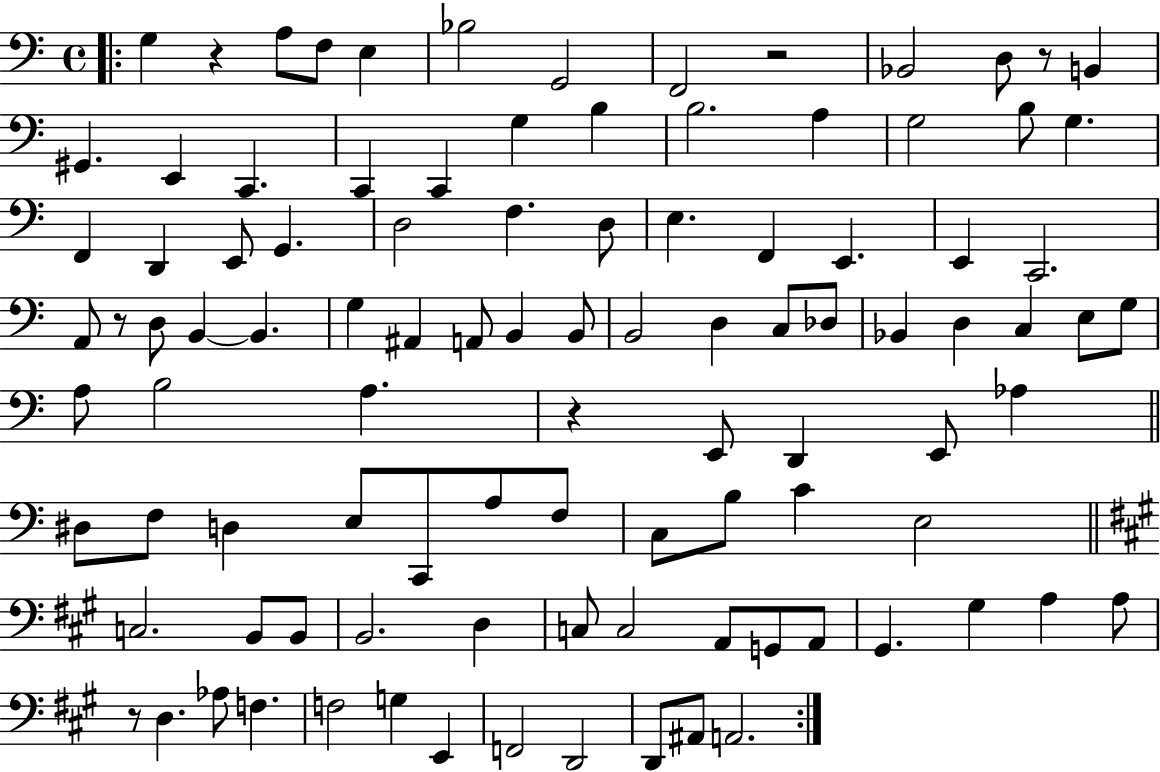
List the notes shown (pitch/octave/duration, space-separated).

G3/q R/q A3/e F3/e E3/q Bb3/h G2/h F2/h R/h Bb2/h D3/e R/e B2/q G#2/q. E2/q C2/q. C2/q C2/q G3/q B3/q B3/h. A3/q G3/h B3/e G3/q. F2/q D2/q E2/e G2/q. D3/h F3/q. D3/e E3/q. F2/q E2/q. E2/q C2/h. A2/e R/e D3/e B2/q B2/q. G3/q A#2/q A2/e B2/q B2/e B2/h D3/q C3/e Db3/e Bb2/q D3/q C3/q E3/e G3/e A3/e B3/h A3/q. R/q E2/e D2/q E2/e Ab3/q D#3/e F3/e D3/q E3/e C2/e A3/e F3/e C3/e B3/e C4/q E3/h C3/h. B2/e B2/e B2/h. D3/q C3/e C3/h A2/e G2/e A2/e G#2/q. G#3/q A3/q A3/e R/e D3/q. Ab3/e F3/q. F3/h G3/q E2/q F2/h D2/h D2/e A#2/e A2/h.